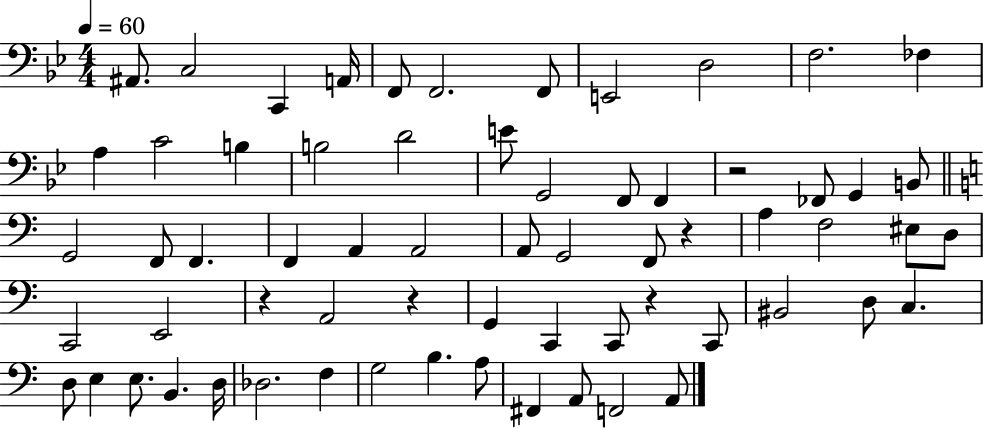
{
  \clef bass
  \numericTimeSignature
  \time 4/4
  \key bes \major
  \tempo 4 = 60
  ais,8. c2 c,4 a,16 | f,8 f,2. f,8 | e,2 d2 | f2. fes4 | \break a4 c'2 b4 | b2 d'2 | e'8 g,2 f,8 f,4 | r2 fes,8 g,4 b,8 | \break \bar "||" \break \key a \minor g,2 f,8 f,4. | f,4 a,4 a,2 | a,8 g,2 f,8 r4 | a4 f2 eis8 d8 | \break c,2 e,2 | r4 a,2 r4 | g,4 c,4 c,8 r4 c,8 | bis,2 d8 c4. | \break d8 e4 e8. b,4. d16 | des2. f4 | g2 b4. a8 | fis,4 a,8 f,2 a,8 | \break \bar "|."
}